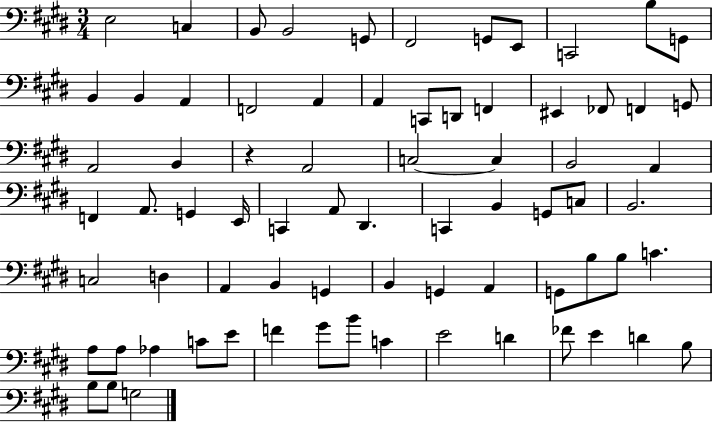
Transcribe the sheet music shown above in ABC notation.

X:1
T:
M:3/4
L:1/8
K:E clef=bass
E,4 =C,2 | B,, B,,4 =G,, | F,,4 =G,, E,, | =C,,4 B, =G,, |
B,,2 B,,2 A,,2 | =F,,4 A,,2 | A,,2 =C,, =D,, =F,,2 | ^E,,2 _F,, =F,,2 =G,, |
A,,4 B,,2 | z2 A,,4 | =C,4- =C,2 | B,,4 A,,2 |
=F,,2 A,,3/2 =G,,2 E,,/2 | =C,,2 A,, D,,3 | =C,,2 B,,2 =G,, =C, | B,,6 |
=C,4 =D,2 | A,,2 B,,2 =G,,2 | B,,2 =G,,2 A,,2 | =G,, B, B, =C3 |
A, A, _A,2 =C E | =F2 G B =C2 | E4 =D2 | _F E2 =D2 B, |
B, B, =G,4 |]